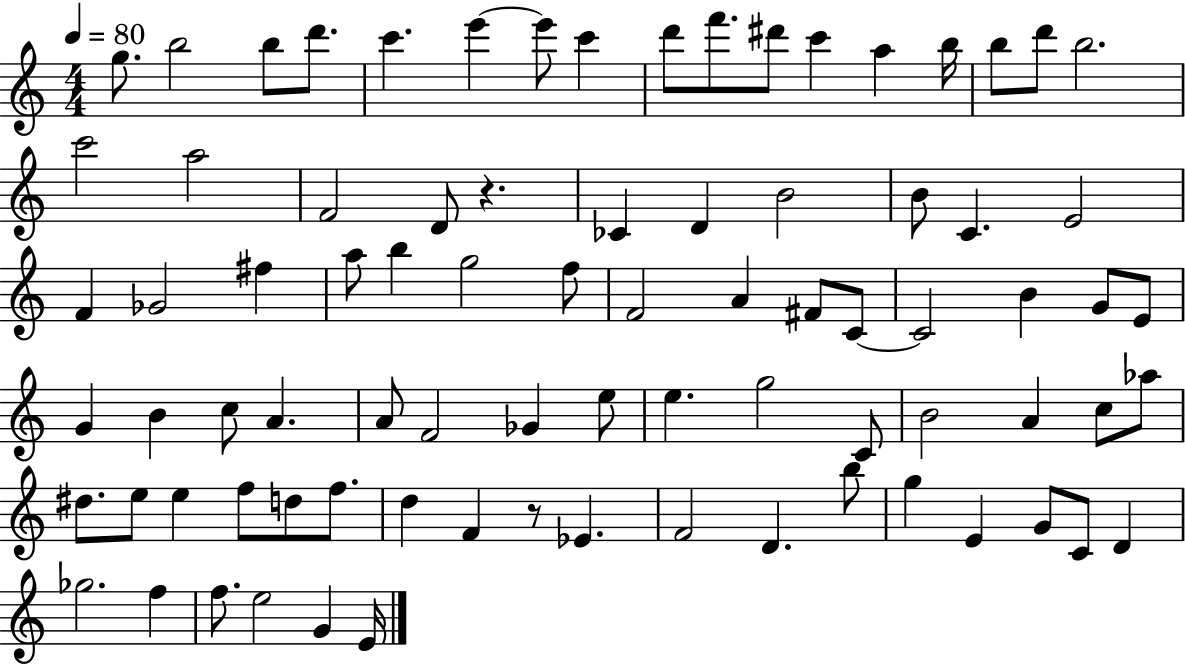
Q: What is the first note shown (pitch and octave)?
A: G5